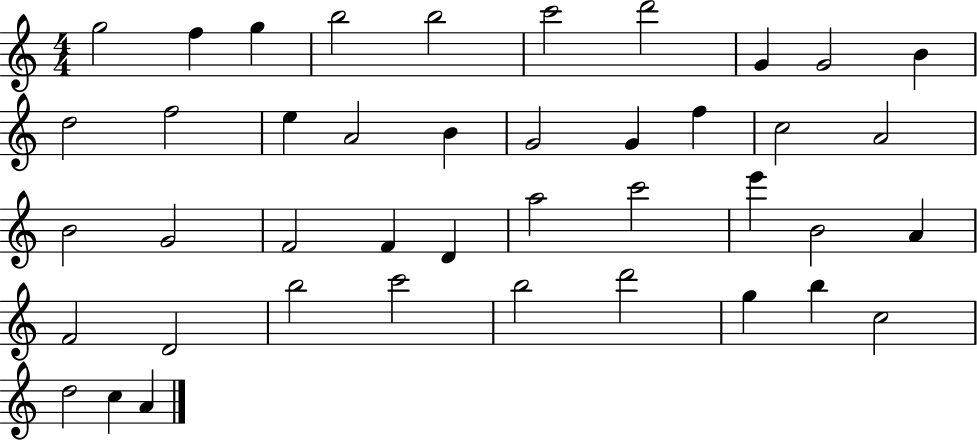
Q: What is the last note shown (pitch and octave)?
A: A4